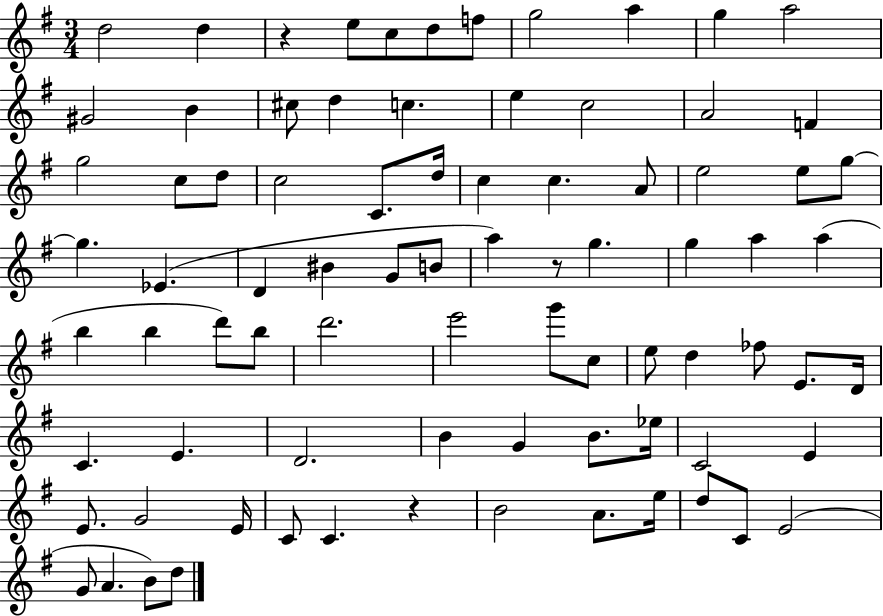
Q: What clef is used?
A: treble